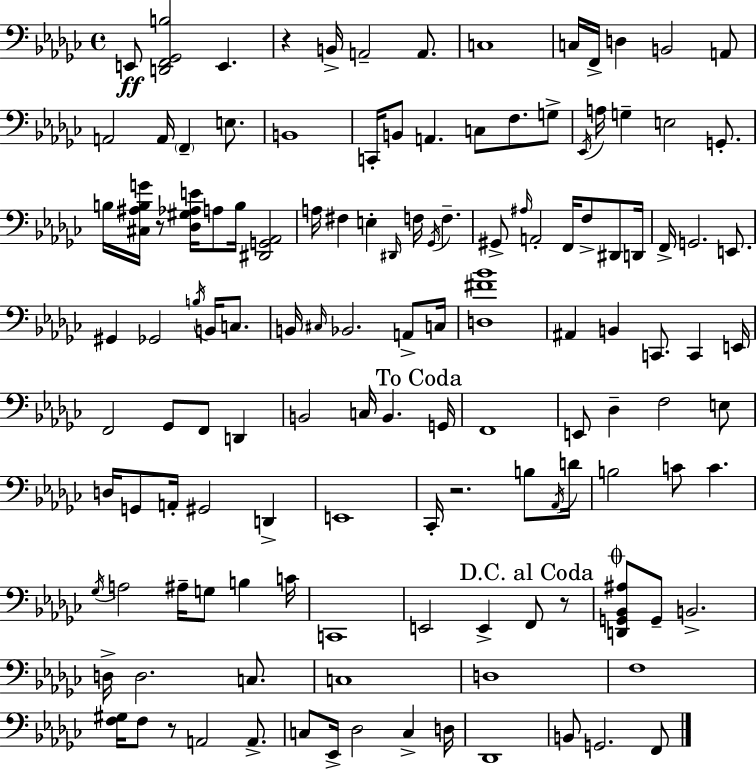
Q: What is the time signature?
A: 4/4